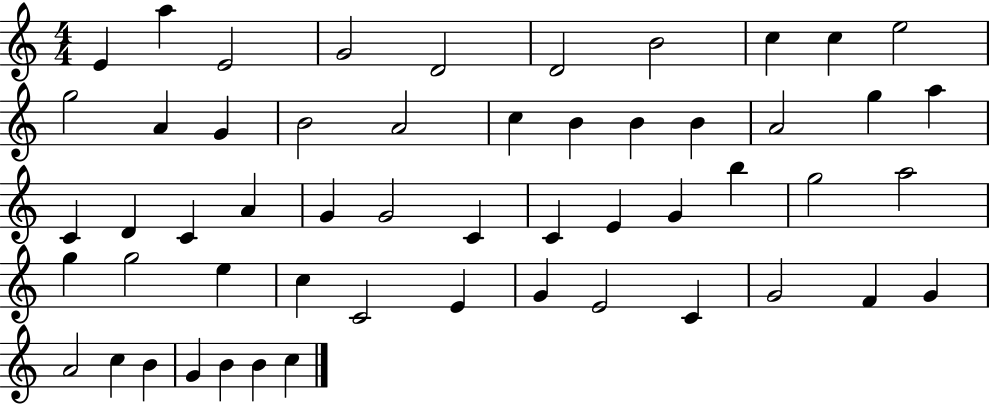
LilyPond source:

{
  \clef treble
  \numericTimeSignature
  \time 4/4
  \key c \major
  e'4 a''4 e'2 | g'2 d'2 | d'2 b'2 | c''4 c''4 e''2 | \break g''2 a'4 g'4 | b'2 a'2 | c''4 b'4 b'4 b'4 | a'2 g''4 a''4 | \break c'4 d'4 c'4 a'4 | g'4 g'2 c'4 | c'4 e'4 g'4 b''4 | g''2 a''2 | \break g''4 g''2 e''4 | c''4 c'2 e'4 | g'4 e'2 c'4 | g'2 f'4 g'4 | \break a'2 c''4 b'4 | g'4 b'4 b'4 c''4 | \bar "|."
}